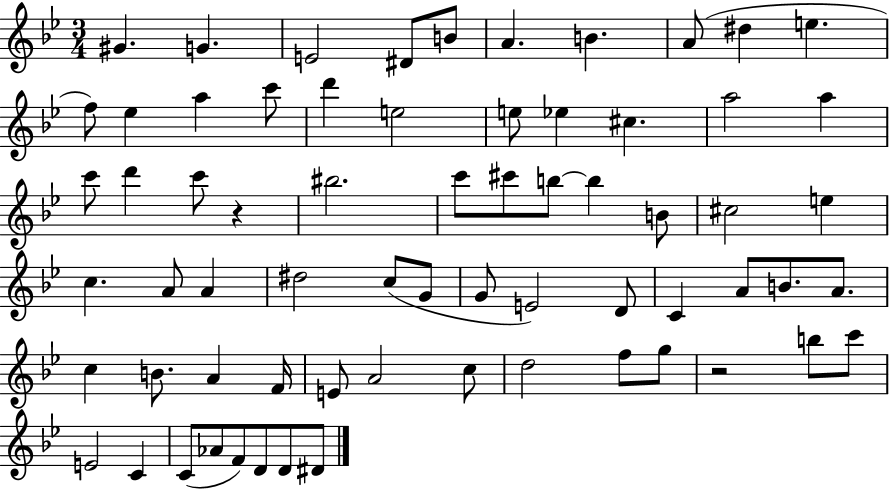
{
  \clef treble
  \numericTimeSignature
  \time 3/4
  \key bes \major
  gis'4. g'4. | e'2 dis'8 b'8 | a'4. b'4. | a'8( dis''4 e''4. | \break f''8) ees''4 a''4 c'''8 | d'''4 e''2 | e''8 ees''4 cis''4. | a''2 a''4 | \break c'''8 d'''4 c'''8 r4 | bis''2. | c'''8 cis'''8 b''8~ b''4 b'8 | cis''2 e''4 | \break c''4. a'8 a'4 | dis''2 c''8( g'8 | g'8 e'2) d'8 | c'4 a'8 b'8. a'8. | \break c''4 b'8. a'4 f'16 | e'8 a'2 c''8 | d''2 f''8 g''8 | r2 b''8 c'''8 | \break e'2 c'4 | c'8( aes'8 f'8) d'8 d'8 dis'8 | \bar "|."
}